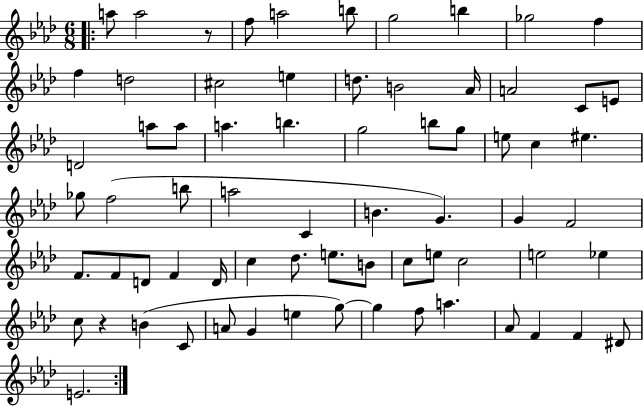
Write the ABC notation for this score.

X:1
T:
M:6/8
L:1/8
K:Ab
|: =a =a4 z | f =a4 =b | g4 =b2 | _g4 f2 |
f2 =d4 | ^c4 =e2 | =d3/2 =B4 A/2 | =A4 C =E |
=D4 =a =a | =a3 =b3 | g4 =b g | =e c2 ^e3 |
_g (f4 =b | =a4 C2 | =B3 G3) | G2 F4 |
F3/2 F =D F2 =D/2 | c2 d3/2 =e3/2 =B | c =e c4 | =e4 _e2 |
c z2 (=B2 C | =A G2 =e2 g-) | g2 f =a3 | A F2 F2 ^D |
=E6 :|